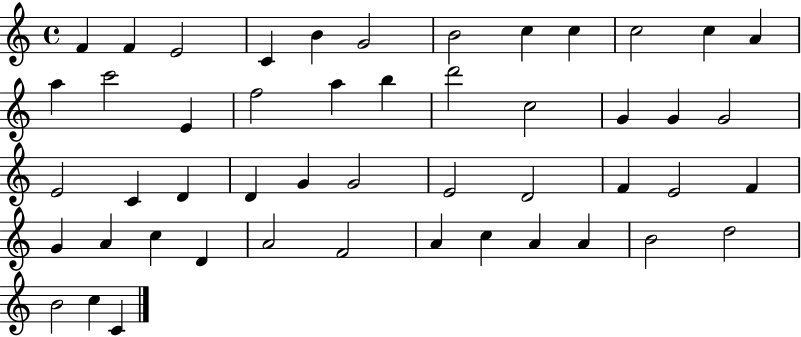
{
  \clef treble
  \time 4/4
  \defaultTimeSignature
  \key c \major
  f'4 f'4 e'2 | c'4 b'4 g'2 | b'2 c''4 c''4 | c''2 c''4 a'4 | \break a''4 c'''2 e'4 | f''2 a''4 b''4 | d'''2 c''2 | g'4 g'4 g'2 | \break e'2 c'4 d'4 | d'4 g'4 g'2 | e'2 d'2 | f'4 e'2 f'4 | \break g'4 a'4 c''4 d'4 | a'2 f'2 | a'4 c''4 a'4 a'4 | b'2 d''2 | \break b'2 c''4 c'4 | \bar "|."
}